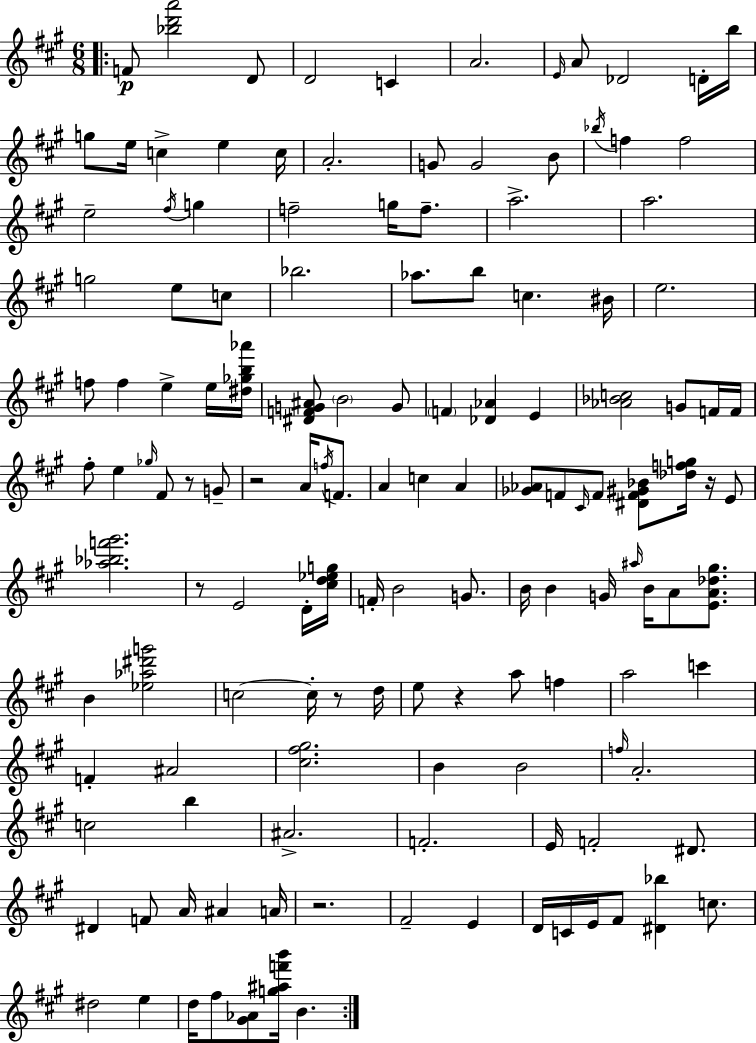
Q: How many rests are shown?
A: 7